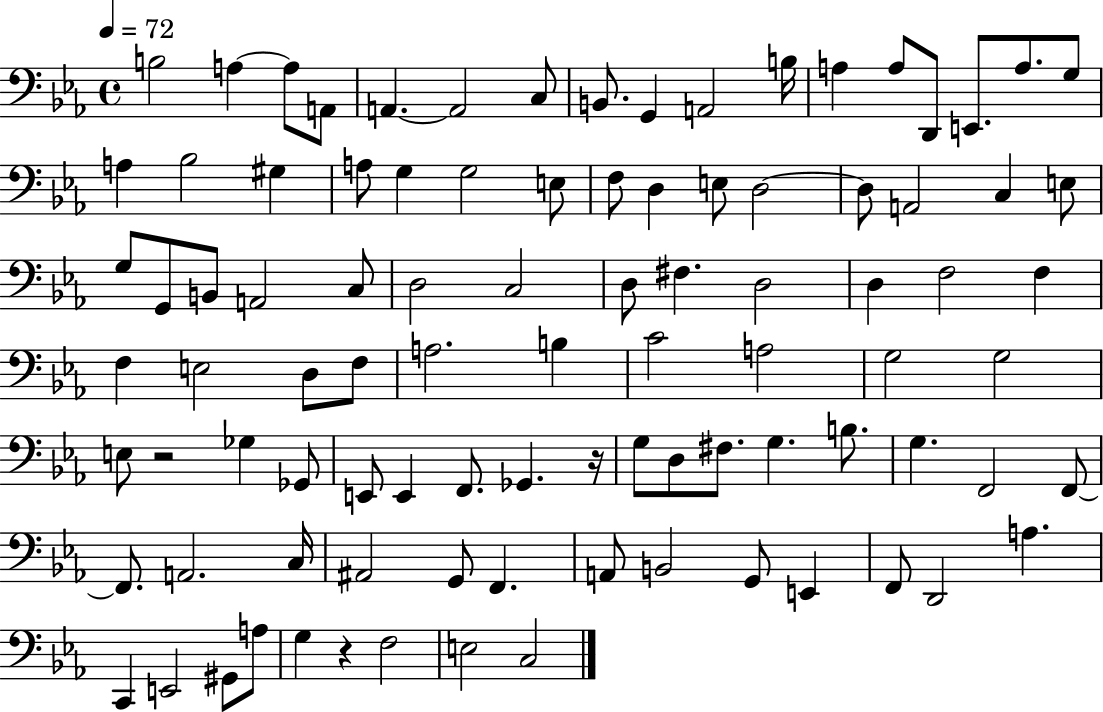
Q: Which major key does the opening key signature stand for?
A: Eb major